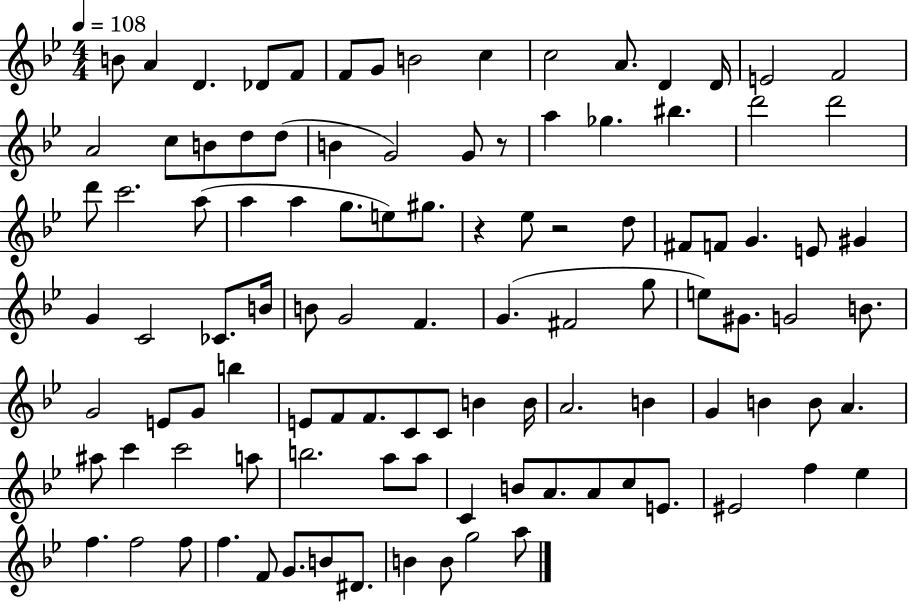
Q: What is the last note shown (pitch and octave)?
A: A5